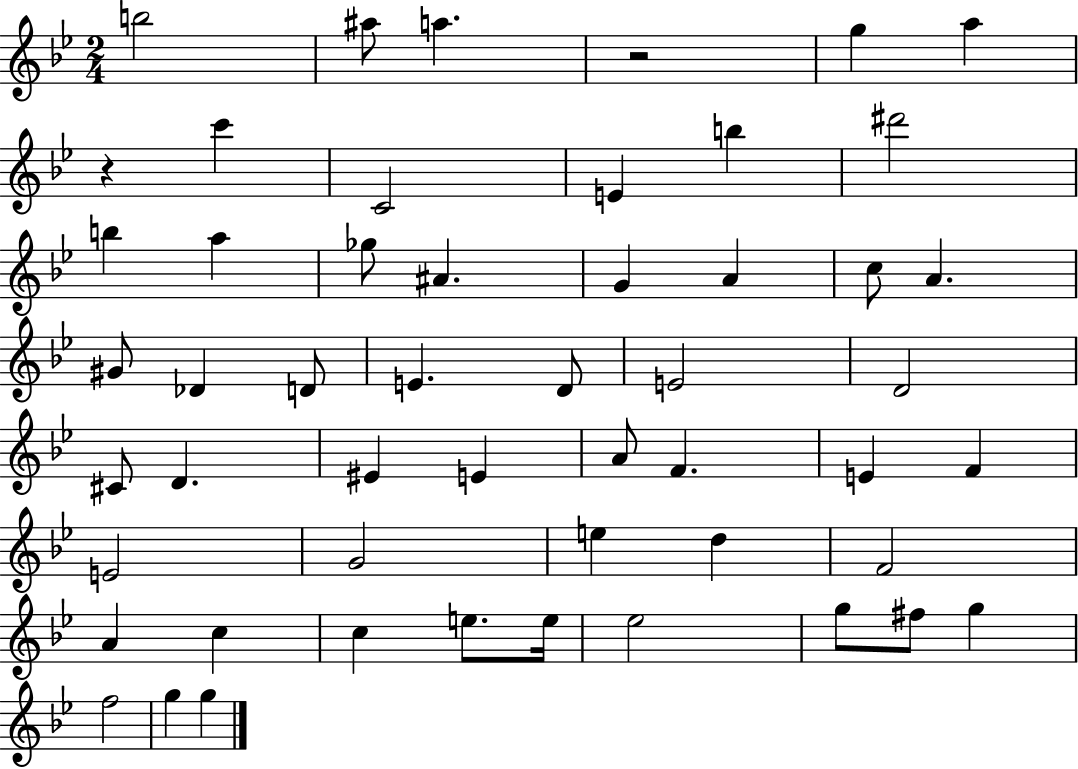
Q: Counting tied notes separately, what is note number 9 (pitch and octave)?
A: B5